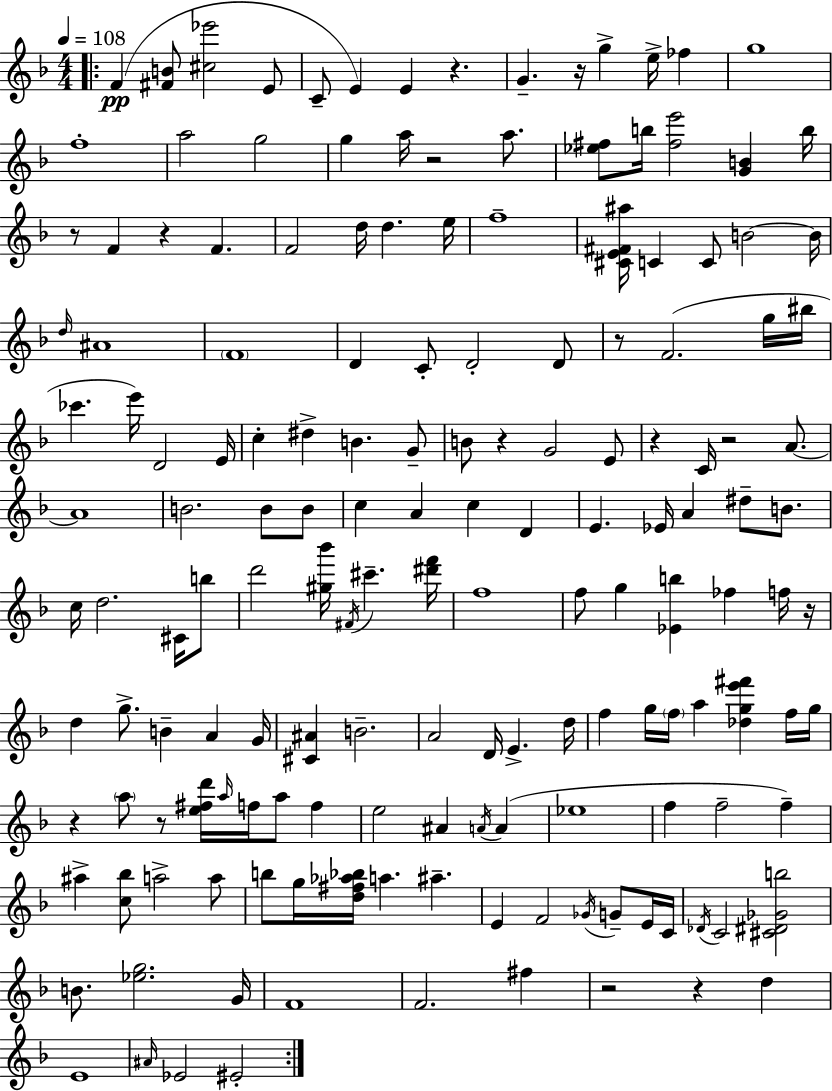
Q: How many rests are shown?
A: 14